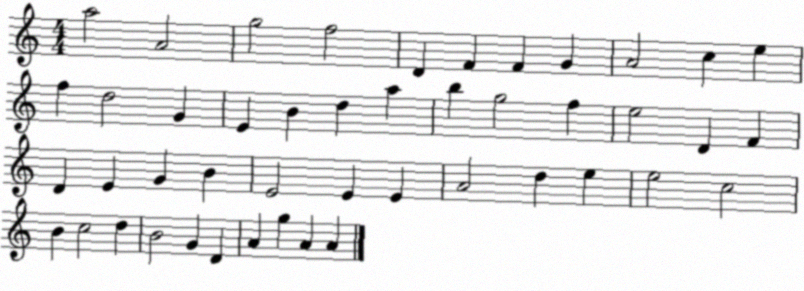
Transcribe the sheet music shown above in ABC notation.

X:1
T:
M:4/4
L:1/8
K:C
a4 A4 | g4 f4 | D2 F2 F2 G2 | A4 c2 e2 |
f2 d4 G2 | E2 B2 d2 a2 | b2 g4 f2 | e4 D2 F2 |
D2 E2 G2 B2 | E4 E2 E2 | A4 d2 e2 | e4 c4 |
B2 c4 d2 | B4 G2 D2 | A2 g2 A2 A2 |]